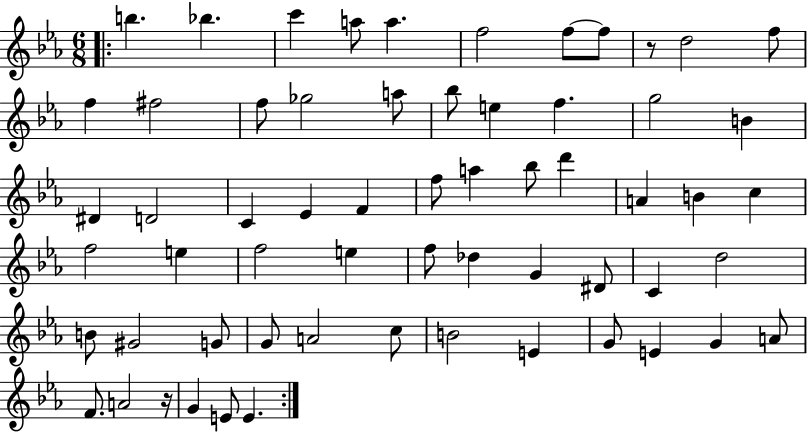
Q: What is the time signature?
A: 6/8